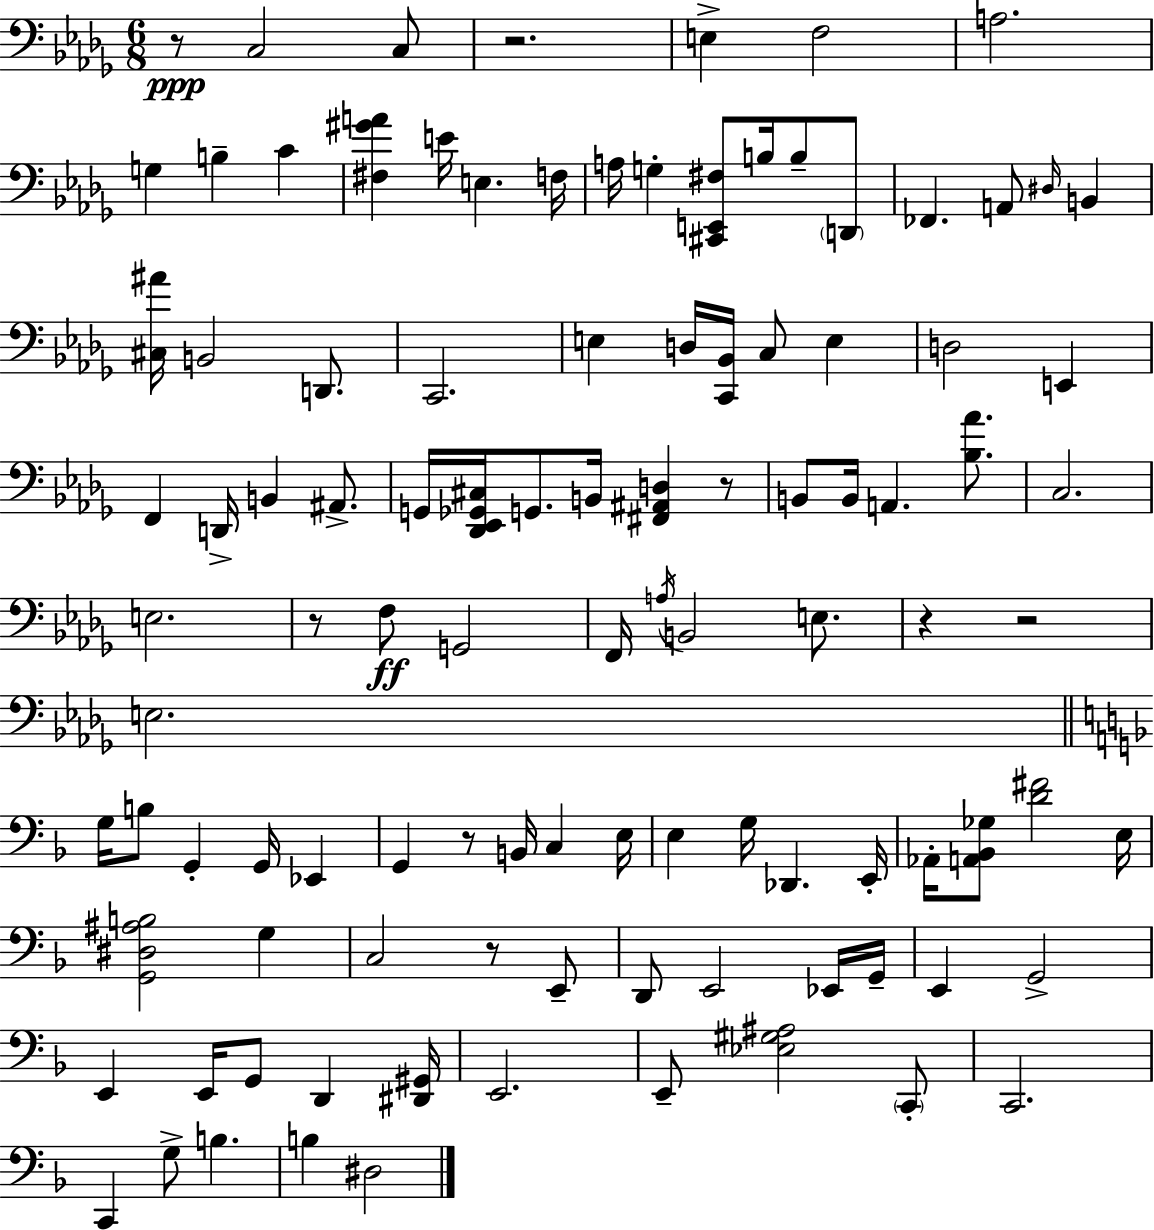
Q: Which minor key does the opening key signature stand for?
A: Bb minor